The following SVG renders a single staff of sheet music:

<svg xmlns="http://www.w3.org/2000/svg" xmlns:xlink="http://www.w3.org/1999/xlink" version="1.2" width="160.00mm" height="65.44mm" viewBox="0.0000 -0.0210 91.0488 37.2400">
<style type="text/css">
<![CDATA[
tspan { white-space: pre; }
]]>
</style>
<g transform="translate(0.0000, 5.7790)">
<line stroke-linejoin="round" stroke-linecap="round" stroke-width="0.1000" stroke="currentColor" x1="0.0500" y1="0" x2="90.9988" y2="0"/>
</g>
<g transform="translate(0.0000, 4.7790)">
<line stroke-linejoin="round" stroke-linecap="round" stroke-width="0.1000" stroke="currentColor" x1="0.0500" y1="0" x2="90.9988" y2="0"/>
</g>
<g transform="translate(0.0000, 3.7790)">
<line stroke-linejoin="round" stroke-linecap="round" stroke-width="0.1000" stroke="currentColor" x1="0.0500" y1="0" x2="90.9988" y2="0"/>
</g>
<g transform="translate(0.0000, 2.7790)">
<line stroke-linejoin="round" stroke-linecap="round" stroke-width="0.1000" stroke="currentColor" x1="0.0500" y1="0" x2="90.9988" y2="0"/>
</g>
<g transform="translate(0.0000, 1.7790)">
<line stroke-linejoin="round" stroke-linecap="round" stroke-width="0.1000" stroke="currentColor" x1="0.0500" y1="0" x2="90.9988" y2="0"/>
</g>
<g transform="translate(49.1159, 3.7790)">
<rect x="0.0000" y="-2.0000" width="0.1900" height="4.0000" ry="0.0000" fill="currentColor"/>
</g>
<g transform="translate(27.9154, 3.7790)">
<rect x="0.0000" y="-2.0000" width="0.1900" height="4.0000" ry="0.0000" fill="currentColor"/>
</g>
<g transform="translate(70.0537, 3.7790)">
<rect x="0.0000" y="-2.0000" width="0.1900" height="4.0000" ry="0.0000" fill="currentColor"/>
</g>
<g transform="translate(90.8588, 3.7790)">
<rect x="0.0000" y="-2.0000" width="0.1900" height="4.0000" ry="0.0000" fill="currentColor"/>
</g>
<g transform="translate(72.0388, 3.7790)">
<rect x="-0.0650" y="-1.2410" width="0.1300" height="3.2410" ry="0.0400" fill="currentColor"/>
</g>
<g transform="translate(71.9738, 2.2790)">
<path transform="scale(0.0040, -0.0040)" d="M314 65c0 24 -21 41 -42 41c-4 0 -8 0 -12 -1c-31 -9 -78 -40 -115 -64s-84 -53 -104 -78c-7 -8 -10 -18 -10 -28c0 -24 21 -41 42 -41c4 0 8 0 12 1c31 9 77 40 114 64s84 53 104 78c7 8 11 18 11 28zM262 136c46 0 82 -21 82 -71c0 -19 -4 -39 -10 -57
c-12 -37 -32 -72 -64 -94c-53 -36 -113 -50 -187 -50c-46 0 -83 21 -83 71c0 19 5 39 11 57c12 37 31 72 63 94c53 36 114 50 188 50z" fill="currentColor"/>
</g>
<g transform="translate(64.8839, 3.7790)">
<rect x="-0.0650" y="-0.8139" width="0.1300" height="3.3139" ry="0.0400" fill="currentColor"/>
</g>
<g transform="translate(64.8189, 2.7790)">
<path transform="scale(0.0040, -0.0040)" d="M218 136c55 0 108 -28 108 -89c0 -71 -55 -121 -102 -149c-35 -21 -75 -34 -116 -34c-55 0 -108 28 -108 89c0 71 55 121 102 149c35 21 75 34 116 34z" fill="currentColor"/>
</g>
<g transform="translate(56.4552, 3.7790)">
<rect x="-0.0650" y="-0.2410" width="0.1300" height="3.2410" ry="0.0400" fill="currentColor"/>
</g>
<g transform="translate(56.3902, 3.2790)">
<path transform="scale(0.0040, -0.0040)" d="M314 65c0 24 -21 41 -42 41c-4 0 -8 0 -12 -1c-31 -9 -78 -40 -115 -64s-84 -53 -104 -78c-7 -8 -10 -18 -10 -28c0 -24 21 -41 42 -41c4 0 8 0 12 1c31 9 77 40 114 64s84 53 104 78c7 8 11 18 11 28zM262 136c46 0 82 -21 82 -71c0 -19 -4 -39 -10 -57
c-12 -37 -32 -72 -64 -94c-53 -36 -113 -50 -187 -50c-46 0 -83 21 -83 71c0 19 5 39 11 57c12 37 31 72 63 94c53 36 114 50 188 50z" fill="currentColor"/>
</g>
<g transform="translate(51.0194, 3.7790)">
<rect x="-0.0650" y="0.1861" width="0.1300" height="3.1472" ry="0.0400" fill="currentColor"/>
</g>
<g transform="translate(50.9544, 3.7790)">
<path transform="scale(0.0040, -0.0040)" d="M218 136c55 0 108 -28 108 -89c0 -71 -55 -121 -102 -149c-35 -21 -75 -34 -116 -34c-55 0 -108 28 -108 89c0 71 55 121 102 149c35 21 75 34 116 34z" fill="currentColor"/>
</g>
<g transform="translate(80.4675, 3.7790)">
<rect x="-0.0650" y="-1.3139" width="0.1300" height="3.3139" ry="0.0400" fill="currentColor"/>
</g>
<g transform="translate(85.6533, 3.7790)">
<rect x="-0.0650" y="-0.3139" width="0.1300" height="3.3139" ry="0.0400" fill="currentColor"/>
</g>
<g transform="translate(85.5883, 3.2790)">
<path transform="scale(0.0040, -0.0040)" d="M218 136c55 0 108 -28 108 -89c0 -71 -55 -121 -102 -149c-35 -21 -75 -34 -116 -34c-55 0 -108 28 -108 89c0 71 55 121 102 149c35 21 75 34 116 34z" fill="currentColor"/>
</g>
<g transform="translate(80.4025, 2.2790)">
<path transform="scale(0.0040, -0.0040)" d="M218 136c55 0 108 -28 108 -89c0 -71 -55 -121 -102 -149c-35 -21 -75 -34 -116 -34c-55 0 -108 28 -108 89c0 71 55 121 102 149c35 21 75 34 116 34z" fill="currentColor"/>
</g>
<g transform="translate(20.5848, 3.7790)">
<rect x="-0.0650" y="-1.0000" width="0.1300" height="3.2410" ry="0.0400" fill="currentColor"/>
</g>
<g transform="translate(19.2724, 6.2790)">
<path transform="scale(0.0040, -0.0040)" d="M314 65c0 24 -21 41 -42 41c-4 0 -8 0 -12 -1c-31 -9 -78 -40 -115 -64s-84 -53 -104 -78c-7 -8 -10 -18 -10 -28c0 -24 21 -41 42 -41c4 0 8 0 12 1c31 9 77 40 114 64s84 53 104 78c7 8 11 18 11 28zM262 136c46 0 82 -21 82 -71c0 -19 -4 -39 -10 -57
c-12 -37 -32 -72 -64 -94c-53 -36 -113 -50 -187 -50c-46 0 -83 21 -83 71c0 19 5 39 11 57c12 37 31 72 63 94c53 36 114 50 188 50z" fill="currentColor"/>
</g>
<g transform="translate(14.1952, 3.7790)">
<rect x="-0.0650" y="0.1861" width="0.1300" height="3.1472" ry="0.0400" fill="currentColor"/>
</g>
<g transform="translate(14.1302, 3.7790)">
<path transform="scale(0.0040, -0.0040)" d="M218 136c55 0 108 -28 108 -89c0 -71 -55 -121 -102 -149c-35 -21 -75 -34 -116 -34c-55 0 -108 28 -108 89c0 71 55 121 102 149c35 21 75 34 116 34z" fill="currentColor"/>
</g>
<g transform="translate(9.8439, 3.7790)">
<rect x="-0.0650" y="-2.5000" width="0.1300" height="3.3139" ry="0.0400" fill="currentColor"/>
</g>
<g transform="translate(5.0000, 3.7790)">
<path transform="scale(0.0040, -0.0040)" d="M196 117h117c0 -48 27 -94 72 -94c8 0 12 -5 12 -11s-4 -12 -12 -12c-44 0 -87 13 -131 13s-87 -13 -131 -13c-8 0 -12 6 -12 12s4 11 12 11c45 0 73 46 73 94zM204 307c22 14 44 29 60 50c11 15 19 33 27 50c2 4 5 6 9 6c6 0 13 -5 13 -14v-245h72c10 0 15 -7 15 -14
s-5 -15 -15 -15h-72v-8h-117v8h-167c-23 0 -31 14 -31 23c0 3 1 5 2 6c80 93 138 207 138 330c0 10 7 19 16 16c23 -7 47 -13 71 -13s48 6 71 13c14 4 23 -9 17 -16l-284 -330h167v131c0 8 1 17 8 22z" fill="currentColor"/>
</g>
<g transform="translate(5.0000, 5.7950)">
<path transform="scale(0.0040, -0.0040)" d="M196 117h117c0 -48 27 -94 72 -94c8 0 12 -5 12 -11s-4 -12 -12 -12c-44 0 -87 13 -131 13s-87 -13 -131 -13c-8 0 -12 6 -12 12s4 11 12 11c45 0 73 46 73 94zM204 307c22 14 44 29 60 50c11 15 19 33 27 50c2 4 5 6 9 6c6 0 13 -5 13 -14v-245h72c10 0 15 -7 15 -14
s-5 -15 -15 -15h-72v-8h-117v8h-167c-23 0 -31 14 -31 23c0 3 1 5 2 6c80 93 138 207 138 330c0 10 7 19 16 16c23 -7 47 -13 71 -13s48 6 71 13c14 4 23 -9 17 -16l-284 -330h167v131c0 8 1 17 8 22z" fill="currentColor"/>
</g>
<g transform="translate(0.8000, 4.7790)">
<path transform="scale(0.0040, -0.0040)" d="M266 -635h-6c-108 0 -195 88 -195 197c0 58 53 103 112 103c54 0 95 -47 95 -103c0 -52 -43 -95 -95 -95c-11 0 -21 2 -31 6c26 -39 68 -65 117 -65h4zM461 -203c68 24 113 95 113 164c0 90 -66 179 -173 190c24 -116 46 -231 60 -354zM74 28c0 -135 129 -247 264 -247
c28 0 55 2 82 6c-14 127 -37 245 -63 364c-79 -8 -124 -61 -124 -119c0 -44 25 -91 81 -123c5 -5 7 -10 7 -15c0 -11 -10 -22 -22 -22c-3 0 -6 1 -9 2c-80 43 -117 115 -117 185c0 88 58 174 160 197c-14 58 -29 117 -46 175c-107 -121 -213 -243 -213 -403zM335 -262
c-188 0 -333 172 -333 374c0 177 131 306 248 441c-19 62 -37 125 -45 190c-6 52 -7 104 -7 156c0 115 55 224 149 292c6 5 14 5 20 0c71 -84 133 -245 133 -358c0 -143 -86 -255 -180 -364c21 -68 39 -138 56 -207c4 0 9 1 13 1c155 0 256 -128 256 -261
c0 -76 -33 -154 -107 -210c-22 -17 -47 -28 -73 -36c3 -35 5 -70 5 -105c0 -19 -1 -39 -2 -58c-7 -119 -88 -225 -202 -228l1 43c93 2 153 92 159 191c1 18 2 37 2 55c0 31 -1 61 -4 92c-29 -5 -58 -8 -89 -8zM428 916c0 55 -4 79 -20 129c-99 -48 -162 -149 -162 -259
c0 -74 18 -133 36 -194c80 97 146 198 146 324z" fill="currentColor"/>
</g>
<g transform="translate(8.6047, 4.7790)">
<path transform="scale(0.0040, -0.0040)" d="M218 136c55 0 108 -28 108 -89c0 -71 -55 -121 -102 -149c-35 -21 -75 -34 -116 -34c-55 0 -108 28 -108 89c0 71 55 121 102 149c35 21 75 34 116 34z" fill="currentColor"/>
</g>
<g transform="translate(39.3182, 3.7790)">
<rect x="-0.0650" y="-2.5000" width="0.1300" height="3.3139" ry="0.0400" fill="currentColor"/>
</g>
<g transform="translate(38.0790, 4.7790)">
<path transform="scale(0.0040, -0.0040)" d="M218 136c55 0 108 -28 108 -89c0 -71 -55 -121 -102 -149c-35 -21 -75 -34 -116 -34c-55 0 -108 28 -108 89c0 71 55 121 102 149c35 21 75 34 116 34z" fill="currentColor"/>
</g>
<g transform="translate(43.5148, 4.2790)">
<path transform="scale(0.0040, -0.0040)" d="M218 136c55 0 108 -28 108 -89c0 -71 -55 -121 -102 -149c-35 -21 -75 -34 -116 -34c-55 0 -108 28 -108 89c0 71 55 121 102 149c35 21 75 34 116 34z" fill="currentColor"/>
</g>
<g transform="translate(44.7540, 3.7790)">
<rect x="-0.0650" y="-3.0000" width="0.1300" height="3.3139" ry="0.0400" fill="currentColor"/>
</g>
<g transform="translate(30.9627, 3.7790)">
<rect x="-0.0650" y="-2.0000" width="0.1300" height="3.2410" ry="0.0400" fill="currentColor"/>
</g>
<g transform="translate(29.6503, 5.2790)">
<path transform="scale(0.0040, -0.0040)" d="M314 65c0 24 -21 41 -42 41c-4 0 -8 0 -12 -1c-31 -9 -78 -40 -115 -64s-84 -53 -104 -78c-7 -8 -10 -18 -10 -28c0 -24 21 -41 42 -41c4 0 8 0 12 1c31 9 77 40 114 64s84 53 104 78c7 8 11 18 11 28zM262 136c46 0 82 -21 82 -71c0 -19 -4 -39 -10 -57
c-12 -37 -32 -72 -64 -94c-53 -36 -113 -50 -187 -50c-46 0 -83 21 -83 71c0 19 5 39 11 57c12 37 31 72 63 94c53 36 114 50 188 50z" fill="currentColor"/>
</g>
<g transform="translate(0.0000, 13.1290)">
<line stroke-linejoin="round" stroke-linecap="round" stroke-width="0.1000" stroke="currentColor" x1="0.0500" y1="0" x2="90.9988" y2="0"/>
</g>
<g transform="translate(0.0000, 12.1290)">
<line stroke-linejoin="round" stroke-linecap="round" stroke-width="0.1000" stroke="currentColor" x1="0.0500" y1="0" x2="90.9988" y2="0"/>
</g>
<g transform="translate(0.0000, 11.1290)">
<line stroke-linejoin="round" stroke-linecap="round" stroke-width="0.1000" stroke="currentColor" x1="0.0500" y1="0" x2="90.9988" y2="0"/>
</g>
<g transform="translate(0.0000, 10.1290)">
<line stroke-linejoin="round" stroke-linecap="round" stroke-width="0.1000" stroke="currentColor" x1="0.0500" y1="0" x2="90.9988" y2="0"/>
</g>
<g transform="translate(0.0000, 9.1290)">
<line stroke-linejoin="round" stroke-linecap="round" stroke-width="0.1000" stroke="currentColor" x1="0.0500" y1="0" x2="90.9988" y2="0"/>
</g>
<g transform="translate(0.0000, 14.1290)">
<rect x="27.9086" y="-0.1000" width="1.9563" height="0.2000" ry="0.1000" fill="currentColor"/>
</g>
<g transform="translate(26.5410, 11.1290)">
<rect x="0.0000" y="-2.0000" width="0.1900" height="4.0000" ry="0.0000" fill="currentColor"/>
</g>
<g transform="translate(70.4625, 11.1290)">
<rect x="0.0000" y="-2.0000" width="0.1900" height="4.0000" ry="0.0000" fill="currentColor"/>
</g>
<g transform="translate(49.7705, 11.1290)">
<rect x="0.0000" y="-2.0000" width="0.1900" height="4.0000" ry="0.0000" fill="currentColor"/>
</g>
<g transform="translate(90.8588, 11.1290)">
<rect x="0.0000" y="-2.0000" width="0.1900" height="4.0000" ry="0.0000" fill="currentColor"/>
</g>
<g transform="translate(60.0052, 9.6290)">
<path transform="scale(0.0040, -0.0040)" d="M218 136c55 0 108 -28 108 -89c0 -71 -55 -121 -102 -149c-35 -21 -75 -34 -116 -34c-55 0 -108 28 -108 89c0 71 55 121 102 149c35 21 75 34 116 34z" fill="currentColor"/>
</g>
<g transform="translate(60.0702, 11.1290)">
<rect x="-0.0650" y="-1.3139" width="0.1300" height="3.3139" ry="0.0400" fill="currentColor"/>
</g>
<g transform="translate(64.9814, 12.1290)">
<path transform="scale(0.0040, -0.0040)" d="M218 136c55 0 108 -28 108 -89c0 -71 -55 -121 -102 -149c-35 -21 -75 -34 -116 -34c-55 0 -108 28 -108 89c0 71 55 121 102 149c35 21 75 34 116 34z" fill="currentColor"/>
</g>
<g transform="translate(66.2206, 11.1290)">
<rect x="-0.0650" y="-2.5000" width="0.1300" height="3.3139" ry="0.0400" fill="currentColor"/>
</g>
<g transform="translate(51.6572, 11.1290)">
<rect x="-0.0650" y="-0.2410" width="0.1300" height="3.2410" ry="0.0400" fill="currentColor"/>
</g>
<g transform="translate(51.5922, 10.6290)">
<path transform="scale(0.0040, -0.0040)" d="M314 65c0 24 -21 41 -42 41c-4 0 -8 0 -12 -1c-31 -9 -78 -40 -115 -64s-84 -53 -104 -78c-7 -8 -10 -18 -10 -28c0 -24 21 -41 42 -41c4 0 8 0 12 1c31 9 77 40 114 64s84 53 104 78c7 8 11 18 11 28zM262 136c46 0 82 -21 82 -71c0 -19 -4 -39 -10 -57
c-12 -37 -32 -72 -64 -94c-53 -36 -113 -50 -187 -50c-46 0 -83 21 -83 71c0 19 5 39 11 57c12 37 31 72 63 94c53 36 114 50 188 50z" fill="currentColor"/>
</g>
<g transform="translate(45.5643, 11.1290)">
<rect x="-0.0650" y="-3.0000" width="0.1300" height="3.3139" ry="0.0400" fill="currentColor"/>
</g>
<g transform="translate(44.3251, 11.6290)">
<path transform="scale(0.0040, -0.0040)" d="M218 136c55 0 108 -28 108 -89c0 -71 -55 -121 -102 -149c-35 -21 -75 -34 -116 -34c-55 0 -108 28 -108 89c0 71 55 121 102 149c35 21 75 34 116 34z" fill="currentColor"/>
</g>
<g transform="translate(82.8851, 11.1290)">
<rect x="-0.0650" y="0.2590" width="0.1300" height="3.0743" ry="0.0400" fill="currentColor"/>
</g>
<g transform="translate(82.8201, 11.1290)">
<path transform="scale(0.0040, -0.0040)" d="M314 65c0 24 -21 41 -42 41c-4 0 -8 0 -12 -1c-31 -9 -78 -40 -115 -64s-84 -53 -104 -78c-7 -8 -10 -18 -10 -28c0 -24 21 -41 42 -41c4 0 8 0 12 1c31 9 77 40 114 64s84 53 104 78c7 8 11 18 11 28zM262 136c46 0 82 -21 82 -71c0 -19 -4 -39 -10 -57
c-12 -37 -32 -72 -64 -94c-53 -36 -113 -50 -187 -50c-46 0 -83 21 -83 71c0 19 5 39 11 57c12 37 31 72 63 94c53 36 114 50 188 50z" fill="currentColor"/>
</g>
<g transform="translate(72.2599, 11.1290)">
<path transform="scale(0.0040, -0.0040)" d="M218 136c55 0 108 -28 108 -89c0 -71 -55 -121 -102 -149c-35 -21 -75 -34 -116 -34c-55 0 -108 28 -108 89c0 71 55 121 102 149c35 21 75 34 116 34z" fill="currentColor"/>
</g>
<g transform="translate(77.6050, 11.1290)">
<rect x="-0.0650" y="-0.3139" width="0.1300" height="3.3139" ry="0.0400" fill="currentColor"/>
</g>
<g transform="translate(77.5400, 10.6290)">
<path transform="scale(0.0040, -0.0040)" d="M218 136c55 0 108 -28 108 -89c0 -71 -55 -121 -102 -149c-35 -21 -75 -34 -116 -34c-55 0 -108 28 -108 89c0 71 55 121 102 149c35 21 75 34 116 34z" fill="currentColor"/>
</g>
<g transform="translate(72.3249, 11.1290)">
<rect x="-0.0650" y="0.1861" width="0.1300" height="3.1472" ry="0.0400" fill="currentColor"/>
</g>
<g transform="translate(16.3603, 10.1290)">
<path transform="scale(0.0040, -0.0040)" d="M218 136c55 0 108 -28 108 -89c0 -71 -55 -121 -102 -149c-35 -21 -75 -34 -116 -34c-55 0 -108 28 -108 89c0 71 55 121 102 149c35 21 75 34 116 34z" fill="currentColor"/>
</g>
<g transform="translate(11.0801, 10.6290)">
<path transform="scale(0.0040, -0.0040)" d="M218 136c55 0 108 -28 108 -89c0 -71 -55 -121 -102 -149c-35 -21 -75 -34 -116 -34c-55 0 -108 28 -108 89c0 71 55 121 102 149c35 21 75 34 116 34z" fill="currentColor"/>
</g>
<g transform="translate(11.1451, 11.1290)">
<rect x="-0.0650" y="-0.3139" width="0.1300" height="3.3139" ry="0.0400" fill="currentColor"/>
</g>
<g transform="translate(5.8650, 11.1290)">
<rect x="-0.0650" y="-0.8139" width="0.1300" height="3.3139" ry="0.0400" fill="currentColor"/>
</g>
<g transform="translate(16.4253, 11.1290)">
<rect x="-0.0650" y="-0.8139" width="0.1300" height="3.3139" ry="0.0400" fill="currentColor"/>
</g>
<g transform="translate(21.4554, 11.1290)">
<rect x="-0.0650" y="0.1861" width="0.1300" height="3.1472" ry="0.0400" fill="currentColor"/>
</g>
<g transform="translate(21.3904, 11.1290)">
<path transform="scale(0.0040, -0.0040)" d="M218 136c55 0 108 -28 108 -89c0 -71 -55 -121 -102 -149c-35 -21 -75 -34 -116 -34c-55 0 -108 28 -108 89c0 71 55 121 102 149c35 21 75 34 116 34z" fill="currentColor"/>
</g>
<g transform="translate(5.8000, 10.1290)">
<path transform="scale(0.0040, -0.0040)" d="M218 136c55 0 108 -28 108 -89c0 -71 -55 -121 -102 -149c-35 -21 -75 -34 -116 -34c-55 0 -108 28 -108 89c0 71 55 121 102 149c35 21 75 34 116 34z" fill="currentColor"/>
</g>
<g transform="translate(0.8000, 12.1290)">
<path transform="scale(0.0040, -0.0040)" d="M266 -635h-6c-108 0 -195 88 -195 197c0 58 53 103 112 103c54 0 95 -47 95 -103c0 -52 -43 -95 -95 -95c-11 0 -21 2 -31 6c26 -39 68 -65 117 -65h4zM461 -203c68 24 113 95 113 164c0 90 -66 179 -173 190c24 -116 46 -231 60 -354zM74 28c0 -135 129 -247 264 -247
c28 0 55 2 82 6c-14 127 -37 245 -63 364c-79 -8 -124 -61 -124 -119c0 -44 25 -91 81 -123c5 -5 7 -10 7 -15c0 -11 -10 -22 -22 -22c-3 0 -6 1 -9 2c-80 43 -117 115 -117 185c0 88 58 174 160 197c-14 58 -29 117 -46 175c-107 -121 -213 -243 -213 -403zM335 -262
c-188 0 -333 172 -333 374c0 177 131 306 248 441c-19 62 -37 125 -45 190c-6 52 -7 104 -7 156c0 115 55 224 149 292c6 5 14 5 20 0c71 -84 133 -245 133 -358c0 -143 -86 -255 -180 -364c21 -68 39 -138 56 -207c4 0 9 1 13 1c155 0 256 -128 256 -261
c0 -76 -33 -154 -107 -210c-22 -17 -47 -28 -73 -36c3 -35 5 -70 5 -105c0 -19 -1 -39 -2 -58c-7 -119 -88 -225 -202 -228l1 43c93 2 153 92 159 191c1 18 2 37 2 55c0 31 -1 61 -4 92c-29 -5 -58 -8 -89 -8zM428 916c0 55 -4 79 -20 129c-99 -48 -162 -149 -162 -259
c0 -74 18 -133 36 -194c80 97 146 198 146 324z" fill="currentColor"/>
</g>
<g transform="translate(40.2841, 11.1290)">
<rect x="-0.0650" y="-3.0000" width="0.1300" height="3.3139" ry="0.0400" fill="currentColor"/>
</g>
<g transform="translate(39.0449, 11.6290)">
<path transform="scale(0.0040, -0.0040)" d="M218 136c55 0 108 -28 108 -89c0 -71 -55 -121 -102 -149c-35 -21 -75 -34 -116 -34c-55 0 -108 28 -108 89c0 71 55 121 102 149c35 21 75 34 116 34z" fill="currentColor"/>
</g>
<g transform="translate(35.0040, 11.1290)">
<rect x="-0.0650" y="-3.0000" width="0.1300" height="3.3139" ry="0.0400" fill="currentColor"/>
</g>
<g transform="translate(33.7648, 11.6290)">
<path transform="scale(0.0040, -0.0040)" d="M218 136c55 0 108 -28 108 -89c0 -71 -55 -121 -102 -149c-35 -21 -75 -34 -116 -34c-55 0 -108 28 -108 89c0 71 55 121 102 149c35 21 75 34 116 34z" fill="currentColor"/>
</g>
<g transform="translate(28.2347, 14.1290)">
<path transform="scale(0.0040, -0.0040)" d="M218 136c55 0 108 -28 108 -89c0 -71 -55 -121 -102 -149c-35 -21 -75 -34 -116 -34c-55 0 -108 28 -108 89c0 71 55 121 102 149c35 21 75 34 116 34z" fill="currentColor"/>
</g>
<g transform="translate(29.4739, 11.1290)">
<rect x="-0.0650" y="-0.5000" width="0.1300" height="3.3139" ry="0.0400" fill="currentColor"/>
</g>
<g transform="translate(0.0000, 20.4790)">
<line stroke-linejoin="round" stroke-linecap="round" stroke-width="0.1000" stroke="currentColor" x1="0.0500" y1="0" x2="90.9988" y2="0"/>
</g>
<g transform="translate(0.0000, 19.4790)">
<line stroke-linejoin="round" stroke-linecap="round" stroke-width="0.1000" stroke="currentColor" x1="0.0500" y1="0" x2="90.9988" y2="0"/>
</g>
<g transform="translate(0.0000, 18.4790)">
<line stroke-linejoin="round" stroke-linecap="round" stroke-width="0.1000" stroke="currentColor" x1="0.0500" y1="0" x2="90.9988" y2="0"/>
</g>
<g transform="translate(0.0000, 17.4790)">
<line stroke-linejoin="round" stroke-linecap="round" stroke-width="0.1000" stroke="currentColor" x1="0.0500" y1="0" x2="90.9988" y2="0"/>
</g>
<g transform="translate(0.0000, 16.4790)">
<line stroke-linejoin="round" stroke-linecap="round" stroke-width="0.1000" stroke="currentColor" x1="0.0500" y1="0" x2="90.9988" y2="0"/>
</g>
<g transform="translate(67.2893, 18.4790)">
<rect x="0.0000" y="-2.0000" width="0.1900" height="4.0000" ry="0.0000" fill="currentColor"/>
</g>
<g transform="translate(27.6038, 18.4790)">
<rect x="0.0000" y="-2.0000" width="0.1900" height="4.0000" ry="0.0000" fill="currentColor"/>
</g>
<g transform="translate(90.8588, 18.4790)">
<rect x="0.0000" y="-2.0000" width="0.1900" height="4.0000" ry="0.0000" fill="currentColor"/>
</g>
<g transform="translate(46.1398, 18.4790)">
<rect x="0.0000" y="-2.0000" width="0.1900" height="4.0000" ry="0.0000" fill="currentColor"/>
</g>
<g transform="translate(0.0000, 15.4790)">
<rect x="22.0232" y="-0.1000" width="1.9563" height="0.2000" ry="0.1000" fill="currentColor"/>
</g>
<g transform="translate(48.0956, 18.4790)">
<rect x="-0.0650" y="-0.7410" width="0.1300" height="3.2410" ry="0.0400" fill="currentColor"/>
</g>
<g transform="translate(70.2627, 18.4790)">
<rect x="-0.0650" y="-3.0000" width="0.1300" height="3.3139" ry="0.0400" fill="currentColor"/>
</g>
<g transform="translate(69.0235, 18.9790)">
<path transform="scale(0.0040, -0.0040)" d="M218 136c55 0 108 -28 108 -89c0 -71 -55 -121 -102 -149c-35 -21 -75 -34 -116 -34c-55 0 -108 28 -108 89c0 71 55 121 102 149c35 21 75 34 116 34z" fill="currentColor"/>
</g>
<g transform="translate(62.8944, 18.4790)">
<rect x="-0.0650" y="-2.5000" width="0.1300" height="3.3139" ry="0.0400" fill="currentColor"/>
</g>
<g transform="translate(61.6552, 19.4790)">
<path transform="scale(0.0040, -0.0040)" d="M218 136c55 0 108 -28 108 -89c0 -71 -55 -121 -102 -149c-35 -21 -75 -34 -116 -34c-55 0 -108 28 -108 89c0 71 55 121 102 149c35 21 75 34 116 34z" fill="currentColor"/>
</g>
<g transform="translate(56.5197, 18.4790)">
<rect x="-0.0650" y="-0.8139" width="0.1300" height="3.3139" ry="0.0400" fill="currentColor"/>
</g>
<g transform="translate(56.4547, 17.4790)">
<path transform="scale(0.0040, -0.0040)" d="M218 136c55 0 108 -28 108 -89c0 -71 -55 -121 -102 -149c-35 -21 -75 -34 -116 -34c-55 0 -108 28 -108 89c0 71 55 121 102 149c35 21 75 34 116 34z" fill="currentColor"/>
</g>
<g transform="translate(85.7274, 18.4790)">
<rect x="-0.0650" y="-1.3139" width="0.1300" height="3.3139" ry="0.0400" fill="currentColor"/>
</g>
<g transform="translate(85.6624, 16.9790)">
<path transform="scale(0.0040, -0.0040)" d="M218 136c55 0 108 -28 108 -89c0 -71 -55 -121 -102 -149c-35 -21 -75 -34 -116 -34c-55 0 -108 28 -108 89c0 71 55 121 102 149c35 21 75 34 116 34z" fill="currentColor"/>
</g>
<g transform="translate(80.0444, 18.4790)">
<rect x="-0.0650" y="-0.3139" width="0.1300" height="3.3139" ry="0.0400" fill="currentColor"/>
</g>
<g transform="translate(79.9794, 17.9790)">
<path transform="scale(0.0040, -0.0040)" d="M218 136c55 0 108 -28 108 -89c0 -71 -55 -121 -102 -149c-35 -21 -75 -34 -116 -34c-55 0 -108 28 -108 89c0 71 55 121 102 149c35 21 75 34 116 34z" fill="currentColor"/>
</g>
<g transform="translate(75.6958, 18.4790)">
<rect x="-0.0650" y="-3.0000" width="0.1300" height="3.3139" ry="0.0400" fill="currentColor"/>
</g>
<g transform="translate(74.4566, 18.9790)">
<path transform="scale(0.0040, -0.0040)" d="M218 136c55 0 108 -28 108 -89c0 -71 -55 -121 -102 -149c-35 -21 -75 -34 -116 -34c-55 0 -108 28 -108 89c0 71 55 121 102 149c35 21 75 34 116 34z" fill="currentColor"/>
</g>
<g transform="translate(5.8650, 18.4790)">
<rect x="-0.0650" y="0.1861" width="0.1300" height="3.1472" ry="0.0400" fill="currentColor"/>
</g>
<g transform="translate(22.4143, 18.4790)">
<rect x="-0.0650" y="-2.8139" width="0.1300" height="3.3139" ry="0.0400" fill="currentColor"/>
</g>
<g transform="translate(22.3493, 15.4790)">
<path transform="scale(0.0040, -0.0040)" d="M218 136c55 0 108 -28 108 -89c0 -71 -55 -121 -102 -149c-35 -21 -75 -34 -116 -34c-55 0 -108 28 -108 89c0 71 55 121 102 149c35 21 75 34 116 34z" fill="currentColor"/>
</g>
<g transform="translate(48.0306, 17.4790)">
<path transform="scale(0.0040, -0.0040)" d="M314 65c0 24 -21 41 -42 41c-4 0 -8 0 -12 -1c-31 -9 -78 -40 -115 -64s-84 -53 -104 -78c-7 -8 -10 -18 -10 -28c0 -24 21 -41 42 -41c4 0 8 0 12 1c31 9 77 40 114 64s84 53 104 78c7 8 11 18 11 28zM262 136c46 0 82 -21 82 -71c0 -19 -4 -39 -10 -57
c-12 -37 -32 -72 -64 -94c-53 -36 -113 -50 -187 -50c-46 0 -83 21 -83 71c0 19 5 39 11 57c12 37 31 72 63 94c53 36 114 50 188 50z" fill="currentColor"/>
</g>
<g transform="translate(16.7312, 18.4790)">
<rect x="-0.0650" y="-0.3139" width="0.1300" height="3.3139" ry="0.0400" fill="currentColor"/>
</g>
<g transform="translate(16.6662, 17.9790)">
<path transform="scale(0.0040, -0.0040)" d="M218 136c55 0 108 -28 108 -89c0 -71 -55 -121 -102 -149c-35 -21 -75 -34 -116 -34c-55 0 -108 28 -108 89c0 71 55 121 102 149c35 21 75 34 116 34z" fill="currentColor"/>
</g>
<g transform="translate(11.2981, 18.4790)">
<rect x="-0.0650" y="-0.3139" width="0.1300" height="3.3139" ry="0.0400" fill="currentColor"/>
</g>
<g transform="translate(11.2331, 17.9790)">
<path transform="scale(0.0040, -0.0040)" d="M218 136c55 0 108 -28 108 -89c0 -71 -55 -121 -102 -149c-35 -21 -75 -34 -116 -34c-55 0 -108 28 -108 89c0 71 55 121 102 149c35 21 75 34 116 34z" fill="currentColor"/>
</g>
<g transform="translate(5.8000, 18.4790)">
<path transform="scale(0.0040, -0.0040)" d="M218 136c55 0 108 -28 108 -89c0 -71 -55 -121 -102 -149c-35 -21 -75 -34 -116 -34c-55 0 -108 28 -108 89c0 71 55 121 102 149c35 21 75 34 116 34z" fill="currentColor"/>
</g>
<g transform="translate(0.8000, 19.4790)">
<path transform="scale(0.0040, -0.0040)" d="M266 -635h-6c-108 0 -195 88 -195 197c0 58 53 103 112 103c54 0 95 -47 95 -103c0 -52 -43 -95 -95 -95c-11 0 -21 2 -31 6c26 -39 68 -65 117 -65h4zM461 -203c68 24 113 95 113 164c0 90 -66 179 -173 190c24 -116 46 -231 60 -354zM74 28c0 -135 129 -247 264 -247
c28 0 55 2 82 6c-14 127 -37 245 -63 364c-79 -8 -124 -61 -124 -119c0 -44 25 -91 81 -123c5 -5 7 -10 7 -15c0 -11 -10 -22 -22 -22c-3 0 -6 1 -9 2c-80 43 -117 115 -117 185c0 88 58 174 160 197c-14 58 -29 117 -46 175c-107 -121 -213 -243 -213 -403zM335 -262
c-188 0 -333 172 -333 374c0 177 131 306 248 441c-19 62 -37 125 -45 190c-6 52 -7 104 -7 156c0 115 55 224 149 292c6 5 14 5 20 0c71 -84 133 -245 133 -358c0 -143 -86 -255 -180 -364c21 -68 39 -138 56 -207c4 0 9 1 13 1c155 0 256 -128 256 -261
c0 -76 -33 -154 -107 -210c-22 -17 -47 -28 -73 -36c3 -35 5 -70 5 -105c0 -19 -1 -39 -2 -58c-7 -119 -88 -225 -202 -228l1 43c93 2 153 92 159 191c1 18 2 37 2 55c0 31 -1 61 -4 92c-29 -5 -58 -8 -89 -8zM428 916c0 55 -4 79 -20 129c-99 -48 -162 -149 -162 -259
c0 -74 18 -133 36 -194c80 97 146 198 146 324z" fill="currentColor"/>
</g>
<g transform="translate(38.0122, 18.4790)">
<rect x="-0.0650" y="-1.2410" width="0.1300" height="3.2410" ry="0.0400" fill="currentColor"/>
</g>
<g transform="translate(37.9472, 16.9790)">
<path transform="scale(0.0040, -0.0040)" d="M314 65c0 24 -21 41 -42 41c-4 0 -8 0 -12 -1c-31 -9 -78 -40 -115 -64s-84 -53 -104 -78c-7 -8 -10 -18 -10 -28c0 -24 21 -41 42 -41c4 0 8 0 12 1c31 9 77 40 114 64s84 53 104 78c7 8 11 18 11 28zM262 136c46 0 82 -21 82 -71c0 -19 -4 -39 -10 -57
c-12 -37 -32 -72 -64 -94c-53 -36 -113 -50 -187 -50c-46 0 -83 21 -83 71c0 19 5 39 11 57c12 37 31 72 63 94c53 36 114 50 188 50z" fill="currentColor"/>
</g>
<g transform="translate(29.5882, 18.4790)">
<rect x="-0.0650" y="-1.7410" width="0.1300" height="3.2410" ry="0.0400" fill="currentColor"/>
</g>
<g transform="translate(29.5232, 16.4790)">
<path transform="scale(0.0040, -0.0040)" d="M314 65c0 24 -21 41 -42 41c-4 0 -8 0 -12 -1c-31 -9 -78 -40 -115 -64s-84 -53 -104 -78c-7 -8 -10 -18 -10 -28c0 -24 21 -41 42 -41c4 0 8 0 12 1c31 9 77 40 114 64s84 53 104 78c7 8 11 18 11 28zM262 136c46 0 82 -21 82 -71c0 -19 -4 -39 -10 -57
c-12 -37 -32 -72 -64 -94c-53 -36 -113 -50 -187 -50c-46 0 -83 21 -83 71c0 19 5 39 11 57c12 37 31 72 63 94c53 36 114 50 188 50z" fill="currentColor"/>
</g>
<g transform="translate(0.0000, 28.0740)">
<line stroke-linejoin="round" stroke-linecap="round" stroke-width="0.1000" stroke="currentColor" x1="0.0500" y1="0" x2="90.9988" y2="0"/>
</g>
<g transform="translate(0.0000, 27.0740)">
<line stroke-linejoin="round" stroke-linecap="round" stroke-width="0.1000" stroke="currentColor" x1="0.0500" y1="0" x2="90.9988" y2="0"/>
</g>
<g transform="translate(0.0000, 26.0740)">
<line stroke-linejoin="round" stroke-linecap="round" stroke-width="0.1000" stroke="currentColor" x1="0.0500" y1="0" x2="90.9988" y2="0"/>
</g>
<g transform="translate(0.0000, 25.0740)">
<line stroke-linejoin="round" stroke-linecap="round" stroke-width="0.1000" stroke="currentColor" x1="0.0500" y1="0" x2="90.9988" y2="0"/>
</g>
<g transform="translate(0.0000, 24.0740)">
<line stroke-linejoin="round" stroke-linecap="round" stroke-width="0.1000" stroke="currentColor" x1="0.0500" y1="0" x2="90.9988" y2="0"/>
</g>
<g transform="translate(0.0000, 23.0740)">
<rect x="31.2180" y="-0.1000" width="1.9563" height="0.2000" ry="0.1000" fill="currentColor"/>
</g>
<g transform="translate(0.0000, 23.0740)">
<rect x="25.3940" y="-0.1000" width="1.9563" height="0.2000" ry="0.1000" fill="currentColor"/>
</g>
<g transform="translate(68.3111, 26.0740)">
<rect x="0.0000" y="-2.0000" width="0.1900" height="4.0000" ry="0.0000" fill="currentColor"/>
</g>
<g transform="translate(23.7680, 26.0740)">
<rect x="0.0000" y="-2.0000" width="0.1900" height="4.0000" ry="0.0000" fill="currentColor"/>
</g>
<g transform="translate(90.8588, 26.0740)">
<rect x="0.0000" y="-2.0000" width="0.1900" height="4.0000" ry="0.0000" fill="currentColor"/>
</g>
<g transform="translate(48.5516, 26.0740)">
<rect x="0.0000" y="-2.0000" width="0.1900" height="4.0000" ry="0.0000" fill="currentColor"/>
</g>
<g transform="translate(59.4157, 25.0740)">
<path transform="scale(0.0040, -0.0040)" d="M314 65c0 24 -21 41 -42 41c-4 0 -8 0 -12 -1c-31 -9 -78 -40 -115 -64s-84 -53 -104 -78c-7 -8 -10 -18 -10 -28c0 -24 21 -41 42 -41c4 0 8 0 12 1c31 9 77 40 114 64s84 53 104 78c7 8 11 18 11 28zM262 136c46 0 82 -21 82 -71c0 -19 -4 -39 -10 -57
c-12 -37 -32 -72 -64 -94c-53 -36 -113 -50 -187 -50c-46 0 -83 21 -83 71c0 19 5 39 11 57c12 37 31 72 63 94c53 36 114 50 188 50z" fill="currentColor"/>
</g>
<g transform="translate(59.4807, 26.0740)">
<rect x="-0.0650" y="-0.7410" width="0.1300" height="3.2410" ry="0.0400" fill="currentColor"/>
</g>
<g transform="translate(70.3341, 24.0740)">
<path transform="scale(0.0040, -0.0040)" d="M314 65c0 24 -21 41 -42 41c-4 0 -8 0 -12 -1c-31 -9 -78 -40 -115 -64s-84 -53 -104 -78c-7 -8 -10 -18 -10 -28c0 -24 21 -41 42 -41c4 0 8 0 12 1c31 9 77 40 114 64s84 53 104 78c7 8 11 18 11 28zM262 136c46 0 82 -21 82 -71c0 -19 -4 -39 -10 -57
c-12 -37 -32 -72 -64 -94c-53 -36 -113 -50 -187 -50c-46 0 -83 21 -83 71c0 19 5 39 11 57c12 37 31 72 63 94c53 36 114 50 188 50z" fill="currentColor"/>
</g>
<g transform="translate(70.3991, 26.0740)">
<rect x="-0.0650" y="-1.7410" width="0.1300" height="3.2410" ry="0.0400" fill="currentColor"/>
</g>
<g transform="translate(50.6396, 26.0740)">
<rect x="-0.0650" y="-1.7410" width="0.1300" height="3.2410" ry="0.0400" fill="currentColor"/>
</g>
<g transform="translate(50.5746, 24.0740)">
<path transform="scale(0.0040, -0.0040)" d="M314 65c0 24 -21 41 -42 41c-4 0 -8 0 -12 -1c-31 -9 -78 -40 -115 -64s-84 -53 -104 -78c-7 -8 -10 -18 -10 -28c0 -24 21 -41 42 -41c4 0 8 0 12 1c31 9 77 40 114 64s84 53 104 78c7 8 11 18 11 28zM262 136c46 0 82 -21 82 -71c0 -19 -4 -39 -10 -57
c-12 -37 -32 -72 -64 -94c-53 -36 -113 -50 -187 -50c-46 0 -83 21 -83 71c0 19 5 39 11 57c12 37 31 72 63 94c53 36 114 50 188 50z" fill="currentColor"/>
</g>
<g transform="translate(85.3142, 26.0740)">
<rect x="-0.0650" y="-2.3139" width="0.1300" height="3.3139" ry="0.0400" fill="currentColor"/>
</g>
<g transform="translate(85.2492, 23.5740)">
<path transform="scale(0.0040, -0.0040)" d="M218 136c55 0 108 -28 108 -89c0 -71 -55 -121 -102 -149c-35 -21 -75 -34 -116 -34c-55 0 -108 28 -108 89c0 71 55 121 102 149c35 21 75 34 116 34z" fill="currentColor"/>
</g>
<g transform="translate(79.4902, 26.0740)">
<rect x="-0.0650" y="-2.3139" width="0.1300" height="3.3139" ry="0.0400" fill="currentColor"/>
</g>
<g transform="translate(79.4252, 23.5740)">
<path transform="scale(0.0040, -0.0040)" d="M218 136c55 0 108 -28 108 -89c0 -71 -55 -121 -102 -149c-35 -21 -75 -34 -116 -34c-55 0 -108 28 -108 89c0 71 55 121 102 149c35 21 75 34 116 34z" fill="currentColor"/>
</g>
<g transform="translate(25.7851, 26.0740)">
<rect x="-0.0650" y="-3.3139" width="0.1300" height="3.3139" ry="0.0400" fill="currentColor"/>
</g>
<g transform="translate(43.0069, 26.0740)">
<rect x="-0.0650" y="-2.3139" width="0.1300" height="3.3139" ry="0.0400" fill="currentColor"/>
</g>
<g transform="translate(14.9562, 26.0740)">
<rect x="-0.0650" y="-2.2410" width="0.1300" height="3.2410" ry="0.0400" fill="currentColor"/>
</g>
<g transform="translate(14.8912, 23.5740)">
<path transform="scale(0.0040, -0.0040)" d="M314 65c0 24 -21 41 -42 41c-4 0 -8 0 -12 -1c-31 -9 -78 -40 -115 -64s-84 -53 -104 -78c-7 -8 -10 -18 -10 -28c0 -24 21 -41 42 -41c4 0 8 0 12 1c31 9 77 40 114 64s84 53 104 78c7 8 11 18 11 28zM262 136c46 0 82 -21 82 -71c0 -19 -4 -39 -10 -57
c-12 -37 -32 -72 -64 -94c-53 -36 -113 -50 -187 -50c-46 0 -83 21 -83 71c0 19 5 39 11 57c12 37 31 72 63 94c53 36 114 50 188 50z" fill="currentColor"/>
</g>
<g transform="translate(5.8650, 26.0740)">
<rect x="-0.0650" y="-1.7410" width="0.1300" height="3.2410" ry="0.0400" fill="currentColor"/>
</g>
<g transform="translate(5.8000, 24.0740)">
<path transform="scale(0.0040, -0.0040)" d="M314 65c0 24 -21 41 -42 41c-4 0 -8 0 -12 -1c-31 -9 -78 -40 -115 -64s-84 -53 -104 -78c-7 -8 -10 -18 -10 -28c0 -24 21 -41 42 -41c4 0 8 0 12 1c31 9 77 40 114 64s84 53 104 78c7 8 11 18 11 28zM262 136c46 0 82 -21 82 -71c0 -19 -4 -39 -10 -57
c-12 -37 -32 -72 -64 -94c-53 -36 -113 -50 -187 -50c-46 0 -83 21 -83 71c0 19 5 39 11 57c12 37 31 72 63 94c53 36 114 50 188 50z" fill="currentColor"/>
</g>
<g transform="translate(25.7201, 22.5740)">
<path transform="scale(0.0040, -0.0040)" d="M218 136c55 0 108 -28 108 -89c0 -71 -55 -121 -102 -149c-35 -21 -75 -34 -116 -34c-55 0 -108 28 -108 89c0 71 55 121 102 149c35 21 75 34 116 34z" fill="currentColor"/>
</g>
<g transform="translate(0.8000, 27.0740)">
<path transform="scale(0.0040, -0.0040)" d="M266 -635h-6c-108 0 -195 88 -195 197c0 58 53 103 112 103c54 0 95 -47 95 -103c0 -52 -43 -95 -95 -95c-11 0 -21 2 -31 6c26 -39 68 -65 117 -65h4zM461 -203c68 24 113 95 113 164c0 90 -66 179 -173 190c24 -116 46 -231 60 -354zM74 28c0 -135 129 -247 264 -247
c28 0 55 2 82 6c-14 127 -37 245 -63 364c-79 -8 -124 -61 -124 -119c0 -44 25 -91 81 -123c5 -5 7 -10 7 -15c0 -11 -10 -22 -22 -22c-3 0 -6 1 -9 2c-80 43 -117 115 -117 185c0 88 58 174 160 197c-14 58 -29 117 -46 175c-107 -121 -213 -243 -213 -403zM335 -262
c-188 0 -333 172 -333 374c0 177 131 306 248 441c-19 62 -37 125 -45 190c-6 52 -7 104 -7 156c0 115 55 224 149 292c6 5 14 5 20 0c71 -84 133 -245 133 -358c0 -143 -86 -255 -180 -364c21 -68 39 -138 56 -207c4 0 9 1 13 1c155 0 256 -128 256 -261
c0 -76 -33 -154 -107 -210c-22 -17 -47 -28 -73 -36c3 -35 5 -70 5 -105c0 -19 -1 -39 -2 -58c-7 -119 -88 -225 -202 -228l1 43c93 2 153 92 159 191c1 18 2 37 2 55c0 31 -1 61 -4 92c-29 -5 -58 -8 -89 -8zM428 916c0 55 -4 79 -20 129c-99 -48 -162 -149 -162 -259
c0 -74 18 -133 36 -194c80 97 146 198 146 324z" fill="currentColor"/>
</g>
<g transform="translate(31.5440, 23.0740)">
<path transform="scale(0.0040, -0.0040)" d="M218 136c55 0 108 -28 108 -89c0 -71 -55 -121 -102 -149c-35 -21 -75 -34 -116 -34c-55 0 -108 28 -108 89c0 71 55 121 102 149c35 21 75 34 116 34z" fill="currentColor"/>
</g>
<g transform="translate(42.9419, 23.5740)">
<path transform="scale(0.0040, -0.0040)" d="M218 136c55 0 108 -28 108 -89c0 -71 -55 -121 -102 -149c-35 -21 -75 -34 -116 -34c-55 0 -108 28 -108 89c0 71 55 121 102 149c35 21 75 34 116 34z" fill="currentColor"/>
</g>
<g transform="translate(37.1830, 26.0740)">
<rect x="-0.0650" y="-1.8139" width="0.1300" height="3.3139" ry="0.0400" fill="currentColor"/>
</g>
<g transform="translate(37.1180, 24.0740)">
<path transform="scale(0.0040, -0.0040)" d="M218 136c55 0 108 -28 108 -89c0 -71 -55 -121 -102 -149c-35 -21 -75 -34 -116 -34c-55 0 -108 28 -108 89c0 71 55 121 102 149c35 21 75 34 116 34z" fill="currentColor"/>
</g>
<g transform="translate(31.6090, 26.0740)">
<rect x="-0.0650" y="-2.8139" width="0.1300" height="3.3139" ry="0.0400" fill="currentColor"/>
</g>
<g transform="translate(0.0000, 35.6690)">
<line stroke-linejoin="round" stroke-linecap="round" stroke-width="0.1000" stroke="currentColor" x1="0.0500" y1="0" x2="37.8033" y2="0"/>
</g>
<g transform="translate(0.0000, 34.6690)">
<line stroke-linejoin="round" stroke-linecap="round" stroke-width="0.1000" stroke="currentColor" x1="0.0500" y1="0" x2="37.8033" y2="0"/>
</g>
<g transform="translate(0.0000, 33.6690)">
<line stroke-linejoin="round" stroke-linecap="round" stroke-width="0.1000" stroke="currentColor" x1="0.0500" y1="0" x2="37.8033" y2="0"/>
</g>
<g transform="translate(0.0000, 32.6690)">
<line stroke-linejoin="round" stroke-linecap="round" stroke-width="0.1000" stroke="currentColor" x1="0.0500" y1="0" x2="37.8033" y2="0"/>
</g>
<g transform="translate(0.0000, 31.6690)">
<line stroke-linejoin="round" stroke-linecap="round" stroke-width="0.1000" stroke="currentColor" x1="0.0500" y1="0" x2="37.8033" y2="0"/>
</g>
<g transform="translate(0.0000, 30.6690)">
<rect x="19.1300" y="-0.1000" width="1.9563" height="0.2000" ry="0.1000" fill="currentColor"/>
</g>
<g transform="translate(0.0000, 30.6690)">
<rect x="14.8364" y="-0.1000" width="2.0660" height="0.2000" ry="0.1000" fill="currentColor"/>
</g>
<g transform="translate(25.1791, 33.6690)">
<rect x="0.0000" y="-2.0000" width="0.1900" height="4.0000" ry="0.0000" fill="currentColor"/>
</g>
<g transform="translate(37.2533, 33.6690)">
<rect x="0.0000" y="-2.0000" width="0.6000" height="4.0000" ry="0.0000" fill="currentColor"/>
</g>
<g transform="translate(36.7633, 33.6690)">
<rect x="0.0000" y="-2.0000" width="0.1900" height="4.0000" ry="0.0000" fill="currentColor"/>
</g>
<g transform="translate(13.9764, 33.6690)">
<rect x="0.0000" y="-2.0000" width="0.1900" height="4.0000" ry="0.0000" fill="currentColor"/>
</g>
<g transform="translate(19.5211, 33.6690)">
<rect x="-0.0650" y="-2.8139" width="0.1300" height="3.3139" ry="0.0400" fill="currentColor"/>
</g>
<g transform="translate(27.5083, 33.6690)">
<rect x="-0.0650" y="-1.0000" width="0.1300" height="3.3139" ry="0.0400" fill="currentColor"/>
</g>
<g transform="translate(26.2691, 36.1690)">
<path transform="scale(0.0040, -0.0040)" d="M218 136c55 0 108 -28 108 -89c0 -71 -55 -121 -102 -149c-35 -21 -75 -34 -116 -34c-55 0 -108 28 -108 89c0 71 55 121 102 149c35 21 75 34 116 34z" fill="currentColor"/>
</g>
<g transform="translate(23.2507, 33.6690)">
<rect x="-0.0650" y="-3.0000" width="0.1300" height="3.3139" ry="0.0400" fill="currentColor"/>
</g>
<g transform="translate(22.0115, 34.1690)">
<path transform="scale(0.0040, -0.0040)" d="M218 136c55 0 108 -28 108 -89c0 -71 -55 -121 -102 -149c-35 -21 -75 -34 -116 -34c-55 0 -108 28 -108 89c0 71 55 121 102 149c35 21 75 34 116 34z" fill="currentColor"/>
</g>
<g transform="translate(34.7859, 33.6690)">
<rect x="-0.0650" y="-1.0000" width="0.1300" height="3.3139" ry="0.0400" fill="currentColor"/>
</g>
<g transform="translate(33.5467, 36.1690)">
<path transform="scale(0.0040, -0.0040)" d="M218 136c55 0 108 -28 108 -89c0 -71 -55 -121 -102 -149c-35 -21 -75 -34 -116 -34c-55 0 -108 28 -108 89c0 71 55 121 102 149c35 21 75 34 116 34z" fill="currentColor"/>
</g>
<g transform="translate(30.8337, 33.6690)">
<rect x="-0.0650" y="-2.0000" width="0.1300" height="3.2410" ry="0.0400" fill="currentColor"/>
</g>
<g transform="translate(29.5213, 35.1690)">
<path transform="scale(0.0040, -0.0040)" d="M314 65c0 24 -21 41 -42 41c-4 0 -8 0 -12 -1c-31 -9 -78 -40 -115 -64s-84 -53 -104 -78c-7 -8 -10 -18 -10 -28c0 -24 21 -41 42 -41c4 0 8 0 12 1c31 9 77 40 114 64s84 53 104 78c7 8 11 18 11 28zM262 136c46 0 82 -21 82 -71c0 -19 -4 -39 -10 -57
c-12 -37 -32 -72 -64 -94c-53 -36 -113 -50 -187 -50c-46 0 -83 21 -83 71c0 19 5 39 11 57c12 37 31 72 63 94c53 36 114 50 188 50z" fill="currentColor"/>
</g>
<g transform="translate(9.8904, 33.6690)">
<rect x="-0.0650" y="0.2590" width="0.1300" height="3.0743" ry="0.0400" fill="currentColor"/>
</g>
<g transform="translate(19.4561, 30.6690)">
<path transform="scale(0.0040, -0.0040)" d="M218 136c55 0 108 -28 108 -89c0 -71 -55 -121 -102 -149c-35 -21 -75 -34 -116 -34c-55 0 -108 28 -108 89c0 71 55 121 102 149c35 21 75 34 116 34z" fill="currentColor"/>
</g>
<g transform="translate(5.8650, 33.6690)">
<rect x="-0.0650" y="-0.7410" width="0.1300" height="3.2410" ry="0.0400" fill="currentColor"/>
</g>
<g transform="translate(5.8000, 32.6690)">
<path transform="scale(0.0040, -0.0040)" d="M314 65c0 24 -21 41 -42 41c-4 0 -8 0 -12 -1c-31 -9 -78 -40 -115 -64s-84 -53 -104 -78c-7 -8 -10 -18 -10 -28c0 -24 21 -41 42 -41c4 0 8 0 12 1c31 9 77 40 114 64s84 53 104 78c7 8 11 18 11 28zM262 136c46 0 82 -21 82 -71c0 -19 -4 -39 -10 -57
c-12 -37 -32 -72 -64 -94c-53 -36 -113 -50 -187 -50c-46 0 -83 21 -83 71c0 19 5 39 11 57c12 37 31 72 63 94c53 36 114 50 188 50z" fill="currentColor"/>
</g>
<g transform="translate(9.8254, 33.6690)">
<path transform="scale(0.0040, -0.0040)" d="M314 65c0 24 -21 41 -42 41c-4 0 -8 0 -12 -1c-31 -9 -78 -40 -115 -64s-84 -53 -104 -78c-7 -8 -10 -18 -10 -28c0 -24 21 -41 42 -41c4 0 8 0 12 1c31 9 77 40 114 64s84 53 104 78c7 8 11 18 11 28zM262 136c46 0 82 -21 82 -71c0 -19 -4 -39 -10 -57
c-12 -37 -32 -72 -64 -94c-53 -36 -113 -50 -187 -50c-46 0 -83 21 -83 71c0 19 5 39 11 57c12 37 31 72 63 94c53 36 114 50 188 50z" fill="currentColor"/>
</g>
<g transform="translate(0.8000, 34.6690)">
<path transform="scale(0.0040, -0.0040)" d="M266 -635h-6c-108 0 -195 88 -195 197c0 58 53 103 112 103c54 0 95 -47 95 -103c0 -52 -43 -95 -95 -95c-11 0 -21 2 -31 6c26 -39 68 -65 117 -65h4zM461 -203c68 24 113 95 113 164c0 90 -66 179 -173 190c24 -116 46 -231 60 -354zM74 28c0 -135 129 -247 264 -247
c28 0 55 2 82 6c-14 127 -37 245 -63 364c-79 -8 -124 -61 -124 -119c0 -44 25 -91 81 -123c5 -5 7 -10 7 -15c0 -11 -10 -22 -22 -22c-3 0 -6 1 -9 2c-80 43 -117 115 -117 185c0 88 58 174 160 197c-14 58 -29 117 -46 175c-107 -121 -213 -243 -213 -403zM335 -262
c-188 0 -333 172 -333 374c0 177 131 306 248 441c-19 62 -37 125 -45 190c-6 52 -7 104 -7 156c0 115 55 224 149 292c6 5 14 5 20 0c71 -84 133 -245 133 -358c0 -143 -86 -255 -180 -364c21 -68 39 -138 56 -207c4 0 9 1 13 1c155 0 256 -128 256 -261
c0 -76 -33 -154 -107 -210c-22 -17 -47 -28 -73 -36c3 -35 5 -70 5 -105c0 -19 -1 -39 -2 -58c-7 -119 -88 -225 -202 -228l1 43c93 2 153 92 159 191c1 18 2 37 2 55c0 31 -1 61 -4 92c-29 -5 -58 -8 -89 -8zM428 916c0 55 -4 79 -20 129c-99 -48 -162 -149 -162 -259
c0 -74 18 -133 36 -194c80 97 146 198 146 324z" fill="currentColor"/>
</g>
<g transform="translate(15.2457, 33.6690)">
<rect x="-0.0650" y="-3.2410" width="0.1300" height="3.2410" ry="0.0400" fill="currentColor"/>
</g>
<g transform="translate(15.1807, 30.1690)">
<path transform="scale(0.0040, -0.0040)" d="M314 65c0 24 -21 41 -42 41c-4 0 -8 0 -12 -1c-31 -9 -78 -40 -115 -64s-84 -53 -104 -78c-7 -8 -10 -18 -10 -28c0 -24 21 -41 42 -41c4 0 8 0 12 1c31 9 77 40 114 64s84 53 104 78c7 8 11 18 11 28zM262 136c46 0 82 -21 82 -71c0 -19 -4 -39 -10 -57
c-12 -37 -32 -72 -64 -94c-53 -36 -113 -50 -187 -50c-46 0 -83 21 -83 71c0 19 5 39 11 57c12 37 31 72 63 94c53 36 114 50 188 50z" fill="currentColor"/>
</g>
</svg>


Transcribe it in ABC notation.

X:1
T:
M:4/4
L:1/8
K:C
G2 B2 D4 | F4 G2 A2 | B2 c4 d2 | e4 e2 c2 |
d2 c2 d2 B2 | C2 A2 A2 A2 | c4 e2 G2 | B2 c2 B4 |
B2 c2 c2 a2 | f4 e4 | d4 d2 G2 | A2 A2 c2 e2 |
f4 g4 | b2 a2 f2 g2 | f4 d4 | f4 g2 g2 |
d4 B4 | b4 a2 A2 | D2 F4 D2 |]